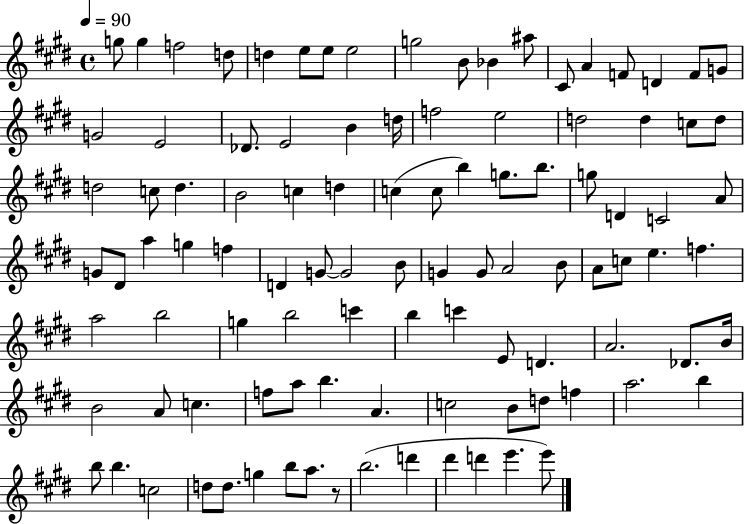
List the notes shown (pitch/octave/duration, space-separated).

G5/e G5/q F5/h D5/e D5/q E5/e E5/e E5/h G5/h B4/e Bb4/q A#5/e C#4/e A4/q F4/e D4/q F4/e G4/e G4/h E4/h Db4/e. E4/h B4/q D5/s F5/h E5/h D5/h D5/q C5/e D5/e D5/h C5/e D5/q. B4/h C5/q D5/q C5/q C5/e B5/q G5/e. B5/e. G5/e D4/q C4/h A4/e G4/e D#4/e A5/q G5/q F5/q D4/q G4/e G4/h B4/e G4/q G4/e A4/h B4/e A4/e C5/e E5/q. F5/q. A5/h B5/h G5/q B5/h C6/q B5/q C6/q E4/e D4/q. A4/h. Db4/e. B4/s B4/h A4/e C5/q. F5/e A5/e B5/q. A4/q. C5/h B4/e D5/e F5/q A5/h. B5/q B5/e B5/q. C5/h D5/e D5/e. G5/q B5/e A5/e. R/e B5/h. D6/q D#6/q D6/q E6/q. E6/e